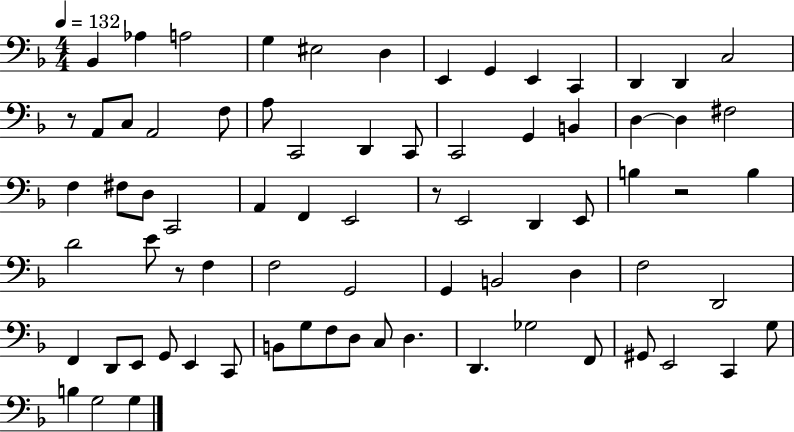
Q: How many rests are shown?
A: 4